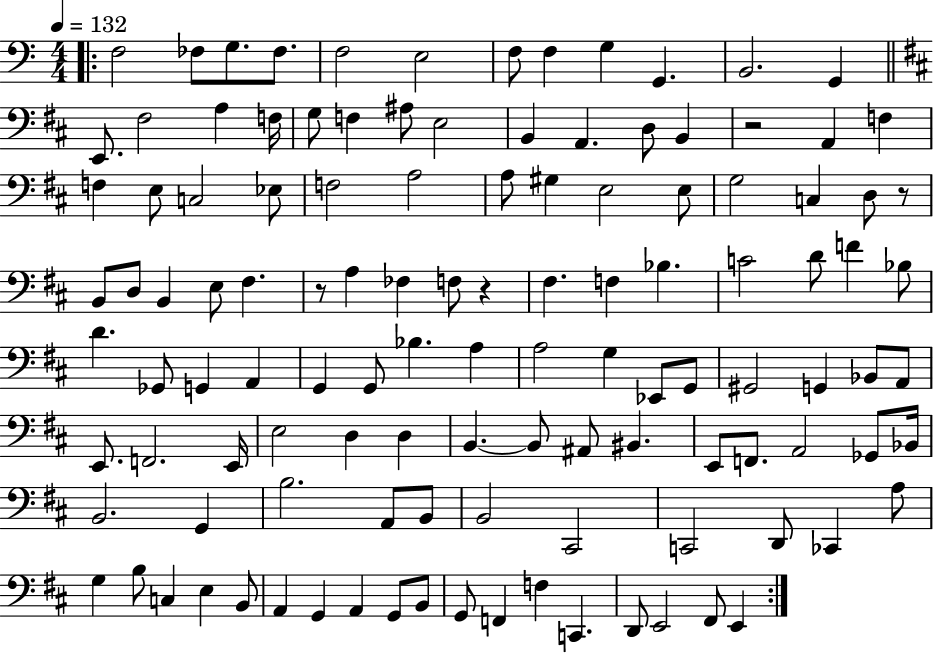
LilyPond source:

{
  \clef bass
  \numericTimeSignature
  \time 4/4
  \key c \major
  \tempo 4 = 132
  \repeat volta 2 { \bar ".|:" f2 fes8 g8. fes8. | f2 e2 | f8 f4 g4 g,4. | b,2. g,4 | \break \bar "||" \break \key d \major e,8. fis2 a4 f16 | g8 f4 ais8 e2 | b,4 a,4. d8 b,4 | r2 a,4 f4 | \break f4 e8 c2 ees8 | f2 a2 | a8 gis4 e2 e8 | g2 c4 d8 r8 | \break b,8 d8 b,4 e8 fis4. | r8 a4 fes4 f8 r4 | fis4. f4 bes4. | c'2 d'8 f'4 bes8 | \break d'4. ges,8 g,4 a,4 | g,4 g,8 bes4. a4 | a2 g4 ees,8 g,8 | gis,2 g,4 bes,8 a,8 | \break e,8. f,2. e,16 | e2 d4 d4 | b,4.~ b,8 ais,8 bis,4. | e,8 f,8. a,2 ges,8 bes,16 | \break b,2. g,4 | b2. a,8 b,8 | b,2 cis,2 | c,2 d,8 ces,4 a8 | \break g4 b8 c4 e4 b,8 | a,4 g,4 a,4 g,8 b,8 | g,8 f,4 f4 c,4. | d,8 e,2 fis,8 e,4 | \break }
}